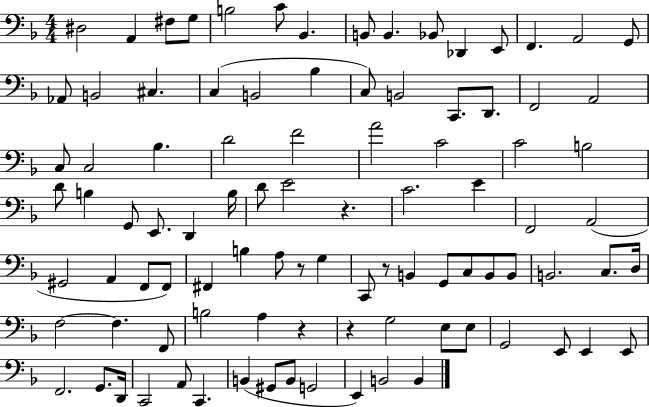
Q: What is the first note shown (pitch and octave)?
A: D#3